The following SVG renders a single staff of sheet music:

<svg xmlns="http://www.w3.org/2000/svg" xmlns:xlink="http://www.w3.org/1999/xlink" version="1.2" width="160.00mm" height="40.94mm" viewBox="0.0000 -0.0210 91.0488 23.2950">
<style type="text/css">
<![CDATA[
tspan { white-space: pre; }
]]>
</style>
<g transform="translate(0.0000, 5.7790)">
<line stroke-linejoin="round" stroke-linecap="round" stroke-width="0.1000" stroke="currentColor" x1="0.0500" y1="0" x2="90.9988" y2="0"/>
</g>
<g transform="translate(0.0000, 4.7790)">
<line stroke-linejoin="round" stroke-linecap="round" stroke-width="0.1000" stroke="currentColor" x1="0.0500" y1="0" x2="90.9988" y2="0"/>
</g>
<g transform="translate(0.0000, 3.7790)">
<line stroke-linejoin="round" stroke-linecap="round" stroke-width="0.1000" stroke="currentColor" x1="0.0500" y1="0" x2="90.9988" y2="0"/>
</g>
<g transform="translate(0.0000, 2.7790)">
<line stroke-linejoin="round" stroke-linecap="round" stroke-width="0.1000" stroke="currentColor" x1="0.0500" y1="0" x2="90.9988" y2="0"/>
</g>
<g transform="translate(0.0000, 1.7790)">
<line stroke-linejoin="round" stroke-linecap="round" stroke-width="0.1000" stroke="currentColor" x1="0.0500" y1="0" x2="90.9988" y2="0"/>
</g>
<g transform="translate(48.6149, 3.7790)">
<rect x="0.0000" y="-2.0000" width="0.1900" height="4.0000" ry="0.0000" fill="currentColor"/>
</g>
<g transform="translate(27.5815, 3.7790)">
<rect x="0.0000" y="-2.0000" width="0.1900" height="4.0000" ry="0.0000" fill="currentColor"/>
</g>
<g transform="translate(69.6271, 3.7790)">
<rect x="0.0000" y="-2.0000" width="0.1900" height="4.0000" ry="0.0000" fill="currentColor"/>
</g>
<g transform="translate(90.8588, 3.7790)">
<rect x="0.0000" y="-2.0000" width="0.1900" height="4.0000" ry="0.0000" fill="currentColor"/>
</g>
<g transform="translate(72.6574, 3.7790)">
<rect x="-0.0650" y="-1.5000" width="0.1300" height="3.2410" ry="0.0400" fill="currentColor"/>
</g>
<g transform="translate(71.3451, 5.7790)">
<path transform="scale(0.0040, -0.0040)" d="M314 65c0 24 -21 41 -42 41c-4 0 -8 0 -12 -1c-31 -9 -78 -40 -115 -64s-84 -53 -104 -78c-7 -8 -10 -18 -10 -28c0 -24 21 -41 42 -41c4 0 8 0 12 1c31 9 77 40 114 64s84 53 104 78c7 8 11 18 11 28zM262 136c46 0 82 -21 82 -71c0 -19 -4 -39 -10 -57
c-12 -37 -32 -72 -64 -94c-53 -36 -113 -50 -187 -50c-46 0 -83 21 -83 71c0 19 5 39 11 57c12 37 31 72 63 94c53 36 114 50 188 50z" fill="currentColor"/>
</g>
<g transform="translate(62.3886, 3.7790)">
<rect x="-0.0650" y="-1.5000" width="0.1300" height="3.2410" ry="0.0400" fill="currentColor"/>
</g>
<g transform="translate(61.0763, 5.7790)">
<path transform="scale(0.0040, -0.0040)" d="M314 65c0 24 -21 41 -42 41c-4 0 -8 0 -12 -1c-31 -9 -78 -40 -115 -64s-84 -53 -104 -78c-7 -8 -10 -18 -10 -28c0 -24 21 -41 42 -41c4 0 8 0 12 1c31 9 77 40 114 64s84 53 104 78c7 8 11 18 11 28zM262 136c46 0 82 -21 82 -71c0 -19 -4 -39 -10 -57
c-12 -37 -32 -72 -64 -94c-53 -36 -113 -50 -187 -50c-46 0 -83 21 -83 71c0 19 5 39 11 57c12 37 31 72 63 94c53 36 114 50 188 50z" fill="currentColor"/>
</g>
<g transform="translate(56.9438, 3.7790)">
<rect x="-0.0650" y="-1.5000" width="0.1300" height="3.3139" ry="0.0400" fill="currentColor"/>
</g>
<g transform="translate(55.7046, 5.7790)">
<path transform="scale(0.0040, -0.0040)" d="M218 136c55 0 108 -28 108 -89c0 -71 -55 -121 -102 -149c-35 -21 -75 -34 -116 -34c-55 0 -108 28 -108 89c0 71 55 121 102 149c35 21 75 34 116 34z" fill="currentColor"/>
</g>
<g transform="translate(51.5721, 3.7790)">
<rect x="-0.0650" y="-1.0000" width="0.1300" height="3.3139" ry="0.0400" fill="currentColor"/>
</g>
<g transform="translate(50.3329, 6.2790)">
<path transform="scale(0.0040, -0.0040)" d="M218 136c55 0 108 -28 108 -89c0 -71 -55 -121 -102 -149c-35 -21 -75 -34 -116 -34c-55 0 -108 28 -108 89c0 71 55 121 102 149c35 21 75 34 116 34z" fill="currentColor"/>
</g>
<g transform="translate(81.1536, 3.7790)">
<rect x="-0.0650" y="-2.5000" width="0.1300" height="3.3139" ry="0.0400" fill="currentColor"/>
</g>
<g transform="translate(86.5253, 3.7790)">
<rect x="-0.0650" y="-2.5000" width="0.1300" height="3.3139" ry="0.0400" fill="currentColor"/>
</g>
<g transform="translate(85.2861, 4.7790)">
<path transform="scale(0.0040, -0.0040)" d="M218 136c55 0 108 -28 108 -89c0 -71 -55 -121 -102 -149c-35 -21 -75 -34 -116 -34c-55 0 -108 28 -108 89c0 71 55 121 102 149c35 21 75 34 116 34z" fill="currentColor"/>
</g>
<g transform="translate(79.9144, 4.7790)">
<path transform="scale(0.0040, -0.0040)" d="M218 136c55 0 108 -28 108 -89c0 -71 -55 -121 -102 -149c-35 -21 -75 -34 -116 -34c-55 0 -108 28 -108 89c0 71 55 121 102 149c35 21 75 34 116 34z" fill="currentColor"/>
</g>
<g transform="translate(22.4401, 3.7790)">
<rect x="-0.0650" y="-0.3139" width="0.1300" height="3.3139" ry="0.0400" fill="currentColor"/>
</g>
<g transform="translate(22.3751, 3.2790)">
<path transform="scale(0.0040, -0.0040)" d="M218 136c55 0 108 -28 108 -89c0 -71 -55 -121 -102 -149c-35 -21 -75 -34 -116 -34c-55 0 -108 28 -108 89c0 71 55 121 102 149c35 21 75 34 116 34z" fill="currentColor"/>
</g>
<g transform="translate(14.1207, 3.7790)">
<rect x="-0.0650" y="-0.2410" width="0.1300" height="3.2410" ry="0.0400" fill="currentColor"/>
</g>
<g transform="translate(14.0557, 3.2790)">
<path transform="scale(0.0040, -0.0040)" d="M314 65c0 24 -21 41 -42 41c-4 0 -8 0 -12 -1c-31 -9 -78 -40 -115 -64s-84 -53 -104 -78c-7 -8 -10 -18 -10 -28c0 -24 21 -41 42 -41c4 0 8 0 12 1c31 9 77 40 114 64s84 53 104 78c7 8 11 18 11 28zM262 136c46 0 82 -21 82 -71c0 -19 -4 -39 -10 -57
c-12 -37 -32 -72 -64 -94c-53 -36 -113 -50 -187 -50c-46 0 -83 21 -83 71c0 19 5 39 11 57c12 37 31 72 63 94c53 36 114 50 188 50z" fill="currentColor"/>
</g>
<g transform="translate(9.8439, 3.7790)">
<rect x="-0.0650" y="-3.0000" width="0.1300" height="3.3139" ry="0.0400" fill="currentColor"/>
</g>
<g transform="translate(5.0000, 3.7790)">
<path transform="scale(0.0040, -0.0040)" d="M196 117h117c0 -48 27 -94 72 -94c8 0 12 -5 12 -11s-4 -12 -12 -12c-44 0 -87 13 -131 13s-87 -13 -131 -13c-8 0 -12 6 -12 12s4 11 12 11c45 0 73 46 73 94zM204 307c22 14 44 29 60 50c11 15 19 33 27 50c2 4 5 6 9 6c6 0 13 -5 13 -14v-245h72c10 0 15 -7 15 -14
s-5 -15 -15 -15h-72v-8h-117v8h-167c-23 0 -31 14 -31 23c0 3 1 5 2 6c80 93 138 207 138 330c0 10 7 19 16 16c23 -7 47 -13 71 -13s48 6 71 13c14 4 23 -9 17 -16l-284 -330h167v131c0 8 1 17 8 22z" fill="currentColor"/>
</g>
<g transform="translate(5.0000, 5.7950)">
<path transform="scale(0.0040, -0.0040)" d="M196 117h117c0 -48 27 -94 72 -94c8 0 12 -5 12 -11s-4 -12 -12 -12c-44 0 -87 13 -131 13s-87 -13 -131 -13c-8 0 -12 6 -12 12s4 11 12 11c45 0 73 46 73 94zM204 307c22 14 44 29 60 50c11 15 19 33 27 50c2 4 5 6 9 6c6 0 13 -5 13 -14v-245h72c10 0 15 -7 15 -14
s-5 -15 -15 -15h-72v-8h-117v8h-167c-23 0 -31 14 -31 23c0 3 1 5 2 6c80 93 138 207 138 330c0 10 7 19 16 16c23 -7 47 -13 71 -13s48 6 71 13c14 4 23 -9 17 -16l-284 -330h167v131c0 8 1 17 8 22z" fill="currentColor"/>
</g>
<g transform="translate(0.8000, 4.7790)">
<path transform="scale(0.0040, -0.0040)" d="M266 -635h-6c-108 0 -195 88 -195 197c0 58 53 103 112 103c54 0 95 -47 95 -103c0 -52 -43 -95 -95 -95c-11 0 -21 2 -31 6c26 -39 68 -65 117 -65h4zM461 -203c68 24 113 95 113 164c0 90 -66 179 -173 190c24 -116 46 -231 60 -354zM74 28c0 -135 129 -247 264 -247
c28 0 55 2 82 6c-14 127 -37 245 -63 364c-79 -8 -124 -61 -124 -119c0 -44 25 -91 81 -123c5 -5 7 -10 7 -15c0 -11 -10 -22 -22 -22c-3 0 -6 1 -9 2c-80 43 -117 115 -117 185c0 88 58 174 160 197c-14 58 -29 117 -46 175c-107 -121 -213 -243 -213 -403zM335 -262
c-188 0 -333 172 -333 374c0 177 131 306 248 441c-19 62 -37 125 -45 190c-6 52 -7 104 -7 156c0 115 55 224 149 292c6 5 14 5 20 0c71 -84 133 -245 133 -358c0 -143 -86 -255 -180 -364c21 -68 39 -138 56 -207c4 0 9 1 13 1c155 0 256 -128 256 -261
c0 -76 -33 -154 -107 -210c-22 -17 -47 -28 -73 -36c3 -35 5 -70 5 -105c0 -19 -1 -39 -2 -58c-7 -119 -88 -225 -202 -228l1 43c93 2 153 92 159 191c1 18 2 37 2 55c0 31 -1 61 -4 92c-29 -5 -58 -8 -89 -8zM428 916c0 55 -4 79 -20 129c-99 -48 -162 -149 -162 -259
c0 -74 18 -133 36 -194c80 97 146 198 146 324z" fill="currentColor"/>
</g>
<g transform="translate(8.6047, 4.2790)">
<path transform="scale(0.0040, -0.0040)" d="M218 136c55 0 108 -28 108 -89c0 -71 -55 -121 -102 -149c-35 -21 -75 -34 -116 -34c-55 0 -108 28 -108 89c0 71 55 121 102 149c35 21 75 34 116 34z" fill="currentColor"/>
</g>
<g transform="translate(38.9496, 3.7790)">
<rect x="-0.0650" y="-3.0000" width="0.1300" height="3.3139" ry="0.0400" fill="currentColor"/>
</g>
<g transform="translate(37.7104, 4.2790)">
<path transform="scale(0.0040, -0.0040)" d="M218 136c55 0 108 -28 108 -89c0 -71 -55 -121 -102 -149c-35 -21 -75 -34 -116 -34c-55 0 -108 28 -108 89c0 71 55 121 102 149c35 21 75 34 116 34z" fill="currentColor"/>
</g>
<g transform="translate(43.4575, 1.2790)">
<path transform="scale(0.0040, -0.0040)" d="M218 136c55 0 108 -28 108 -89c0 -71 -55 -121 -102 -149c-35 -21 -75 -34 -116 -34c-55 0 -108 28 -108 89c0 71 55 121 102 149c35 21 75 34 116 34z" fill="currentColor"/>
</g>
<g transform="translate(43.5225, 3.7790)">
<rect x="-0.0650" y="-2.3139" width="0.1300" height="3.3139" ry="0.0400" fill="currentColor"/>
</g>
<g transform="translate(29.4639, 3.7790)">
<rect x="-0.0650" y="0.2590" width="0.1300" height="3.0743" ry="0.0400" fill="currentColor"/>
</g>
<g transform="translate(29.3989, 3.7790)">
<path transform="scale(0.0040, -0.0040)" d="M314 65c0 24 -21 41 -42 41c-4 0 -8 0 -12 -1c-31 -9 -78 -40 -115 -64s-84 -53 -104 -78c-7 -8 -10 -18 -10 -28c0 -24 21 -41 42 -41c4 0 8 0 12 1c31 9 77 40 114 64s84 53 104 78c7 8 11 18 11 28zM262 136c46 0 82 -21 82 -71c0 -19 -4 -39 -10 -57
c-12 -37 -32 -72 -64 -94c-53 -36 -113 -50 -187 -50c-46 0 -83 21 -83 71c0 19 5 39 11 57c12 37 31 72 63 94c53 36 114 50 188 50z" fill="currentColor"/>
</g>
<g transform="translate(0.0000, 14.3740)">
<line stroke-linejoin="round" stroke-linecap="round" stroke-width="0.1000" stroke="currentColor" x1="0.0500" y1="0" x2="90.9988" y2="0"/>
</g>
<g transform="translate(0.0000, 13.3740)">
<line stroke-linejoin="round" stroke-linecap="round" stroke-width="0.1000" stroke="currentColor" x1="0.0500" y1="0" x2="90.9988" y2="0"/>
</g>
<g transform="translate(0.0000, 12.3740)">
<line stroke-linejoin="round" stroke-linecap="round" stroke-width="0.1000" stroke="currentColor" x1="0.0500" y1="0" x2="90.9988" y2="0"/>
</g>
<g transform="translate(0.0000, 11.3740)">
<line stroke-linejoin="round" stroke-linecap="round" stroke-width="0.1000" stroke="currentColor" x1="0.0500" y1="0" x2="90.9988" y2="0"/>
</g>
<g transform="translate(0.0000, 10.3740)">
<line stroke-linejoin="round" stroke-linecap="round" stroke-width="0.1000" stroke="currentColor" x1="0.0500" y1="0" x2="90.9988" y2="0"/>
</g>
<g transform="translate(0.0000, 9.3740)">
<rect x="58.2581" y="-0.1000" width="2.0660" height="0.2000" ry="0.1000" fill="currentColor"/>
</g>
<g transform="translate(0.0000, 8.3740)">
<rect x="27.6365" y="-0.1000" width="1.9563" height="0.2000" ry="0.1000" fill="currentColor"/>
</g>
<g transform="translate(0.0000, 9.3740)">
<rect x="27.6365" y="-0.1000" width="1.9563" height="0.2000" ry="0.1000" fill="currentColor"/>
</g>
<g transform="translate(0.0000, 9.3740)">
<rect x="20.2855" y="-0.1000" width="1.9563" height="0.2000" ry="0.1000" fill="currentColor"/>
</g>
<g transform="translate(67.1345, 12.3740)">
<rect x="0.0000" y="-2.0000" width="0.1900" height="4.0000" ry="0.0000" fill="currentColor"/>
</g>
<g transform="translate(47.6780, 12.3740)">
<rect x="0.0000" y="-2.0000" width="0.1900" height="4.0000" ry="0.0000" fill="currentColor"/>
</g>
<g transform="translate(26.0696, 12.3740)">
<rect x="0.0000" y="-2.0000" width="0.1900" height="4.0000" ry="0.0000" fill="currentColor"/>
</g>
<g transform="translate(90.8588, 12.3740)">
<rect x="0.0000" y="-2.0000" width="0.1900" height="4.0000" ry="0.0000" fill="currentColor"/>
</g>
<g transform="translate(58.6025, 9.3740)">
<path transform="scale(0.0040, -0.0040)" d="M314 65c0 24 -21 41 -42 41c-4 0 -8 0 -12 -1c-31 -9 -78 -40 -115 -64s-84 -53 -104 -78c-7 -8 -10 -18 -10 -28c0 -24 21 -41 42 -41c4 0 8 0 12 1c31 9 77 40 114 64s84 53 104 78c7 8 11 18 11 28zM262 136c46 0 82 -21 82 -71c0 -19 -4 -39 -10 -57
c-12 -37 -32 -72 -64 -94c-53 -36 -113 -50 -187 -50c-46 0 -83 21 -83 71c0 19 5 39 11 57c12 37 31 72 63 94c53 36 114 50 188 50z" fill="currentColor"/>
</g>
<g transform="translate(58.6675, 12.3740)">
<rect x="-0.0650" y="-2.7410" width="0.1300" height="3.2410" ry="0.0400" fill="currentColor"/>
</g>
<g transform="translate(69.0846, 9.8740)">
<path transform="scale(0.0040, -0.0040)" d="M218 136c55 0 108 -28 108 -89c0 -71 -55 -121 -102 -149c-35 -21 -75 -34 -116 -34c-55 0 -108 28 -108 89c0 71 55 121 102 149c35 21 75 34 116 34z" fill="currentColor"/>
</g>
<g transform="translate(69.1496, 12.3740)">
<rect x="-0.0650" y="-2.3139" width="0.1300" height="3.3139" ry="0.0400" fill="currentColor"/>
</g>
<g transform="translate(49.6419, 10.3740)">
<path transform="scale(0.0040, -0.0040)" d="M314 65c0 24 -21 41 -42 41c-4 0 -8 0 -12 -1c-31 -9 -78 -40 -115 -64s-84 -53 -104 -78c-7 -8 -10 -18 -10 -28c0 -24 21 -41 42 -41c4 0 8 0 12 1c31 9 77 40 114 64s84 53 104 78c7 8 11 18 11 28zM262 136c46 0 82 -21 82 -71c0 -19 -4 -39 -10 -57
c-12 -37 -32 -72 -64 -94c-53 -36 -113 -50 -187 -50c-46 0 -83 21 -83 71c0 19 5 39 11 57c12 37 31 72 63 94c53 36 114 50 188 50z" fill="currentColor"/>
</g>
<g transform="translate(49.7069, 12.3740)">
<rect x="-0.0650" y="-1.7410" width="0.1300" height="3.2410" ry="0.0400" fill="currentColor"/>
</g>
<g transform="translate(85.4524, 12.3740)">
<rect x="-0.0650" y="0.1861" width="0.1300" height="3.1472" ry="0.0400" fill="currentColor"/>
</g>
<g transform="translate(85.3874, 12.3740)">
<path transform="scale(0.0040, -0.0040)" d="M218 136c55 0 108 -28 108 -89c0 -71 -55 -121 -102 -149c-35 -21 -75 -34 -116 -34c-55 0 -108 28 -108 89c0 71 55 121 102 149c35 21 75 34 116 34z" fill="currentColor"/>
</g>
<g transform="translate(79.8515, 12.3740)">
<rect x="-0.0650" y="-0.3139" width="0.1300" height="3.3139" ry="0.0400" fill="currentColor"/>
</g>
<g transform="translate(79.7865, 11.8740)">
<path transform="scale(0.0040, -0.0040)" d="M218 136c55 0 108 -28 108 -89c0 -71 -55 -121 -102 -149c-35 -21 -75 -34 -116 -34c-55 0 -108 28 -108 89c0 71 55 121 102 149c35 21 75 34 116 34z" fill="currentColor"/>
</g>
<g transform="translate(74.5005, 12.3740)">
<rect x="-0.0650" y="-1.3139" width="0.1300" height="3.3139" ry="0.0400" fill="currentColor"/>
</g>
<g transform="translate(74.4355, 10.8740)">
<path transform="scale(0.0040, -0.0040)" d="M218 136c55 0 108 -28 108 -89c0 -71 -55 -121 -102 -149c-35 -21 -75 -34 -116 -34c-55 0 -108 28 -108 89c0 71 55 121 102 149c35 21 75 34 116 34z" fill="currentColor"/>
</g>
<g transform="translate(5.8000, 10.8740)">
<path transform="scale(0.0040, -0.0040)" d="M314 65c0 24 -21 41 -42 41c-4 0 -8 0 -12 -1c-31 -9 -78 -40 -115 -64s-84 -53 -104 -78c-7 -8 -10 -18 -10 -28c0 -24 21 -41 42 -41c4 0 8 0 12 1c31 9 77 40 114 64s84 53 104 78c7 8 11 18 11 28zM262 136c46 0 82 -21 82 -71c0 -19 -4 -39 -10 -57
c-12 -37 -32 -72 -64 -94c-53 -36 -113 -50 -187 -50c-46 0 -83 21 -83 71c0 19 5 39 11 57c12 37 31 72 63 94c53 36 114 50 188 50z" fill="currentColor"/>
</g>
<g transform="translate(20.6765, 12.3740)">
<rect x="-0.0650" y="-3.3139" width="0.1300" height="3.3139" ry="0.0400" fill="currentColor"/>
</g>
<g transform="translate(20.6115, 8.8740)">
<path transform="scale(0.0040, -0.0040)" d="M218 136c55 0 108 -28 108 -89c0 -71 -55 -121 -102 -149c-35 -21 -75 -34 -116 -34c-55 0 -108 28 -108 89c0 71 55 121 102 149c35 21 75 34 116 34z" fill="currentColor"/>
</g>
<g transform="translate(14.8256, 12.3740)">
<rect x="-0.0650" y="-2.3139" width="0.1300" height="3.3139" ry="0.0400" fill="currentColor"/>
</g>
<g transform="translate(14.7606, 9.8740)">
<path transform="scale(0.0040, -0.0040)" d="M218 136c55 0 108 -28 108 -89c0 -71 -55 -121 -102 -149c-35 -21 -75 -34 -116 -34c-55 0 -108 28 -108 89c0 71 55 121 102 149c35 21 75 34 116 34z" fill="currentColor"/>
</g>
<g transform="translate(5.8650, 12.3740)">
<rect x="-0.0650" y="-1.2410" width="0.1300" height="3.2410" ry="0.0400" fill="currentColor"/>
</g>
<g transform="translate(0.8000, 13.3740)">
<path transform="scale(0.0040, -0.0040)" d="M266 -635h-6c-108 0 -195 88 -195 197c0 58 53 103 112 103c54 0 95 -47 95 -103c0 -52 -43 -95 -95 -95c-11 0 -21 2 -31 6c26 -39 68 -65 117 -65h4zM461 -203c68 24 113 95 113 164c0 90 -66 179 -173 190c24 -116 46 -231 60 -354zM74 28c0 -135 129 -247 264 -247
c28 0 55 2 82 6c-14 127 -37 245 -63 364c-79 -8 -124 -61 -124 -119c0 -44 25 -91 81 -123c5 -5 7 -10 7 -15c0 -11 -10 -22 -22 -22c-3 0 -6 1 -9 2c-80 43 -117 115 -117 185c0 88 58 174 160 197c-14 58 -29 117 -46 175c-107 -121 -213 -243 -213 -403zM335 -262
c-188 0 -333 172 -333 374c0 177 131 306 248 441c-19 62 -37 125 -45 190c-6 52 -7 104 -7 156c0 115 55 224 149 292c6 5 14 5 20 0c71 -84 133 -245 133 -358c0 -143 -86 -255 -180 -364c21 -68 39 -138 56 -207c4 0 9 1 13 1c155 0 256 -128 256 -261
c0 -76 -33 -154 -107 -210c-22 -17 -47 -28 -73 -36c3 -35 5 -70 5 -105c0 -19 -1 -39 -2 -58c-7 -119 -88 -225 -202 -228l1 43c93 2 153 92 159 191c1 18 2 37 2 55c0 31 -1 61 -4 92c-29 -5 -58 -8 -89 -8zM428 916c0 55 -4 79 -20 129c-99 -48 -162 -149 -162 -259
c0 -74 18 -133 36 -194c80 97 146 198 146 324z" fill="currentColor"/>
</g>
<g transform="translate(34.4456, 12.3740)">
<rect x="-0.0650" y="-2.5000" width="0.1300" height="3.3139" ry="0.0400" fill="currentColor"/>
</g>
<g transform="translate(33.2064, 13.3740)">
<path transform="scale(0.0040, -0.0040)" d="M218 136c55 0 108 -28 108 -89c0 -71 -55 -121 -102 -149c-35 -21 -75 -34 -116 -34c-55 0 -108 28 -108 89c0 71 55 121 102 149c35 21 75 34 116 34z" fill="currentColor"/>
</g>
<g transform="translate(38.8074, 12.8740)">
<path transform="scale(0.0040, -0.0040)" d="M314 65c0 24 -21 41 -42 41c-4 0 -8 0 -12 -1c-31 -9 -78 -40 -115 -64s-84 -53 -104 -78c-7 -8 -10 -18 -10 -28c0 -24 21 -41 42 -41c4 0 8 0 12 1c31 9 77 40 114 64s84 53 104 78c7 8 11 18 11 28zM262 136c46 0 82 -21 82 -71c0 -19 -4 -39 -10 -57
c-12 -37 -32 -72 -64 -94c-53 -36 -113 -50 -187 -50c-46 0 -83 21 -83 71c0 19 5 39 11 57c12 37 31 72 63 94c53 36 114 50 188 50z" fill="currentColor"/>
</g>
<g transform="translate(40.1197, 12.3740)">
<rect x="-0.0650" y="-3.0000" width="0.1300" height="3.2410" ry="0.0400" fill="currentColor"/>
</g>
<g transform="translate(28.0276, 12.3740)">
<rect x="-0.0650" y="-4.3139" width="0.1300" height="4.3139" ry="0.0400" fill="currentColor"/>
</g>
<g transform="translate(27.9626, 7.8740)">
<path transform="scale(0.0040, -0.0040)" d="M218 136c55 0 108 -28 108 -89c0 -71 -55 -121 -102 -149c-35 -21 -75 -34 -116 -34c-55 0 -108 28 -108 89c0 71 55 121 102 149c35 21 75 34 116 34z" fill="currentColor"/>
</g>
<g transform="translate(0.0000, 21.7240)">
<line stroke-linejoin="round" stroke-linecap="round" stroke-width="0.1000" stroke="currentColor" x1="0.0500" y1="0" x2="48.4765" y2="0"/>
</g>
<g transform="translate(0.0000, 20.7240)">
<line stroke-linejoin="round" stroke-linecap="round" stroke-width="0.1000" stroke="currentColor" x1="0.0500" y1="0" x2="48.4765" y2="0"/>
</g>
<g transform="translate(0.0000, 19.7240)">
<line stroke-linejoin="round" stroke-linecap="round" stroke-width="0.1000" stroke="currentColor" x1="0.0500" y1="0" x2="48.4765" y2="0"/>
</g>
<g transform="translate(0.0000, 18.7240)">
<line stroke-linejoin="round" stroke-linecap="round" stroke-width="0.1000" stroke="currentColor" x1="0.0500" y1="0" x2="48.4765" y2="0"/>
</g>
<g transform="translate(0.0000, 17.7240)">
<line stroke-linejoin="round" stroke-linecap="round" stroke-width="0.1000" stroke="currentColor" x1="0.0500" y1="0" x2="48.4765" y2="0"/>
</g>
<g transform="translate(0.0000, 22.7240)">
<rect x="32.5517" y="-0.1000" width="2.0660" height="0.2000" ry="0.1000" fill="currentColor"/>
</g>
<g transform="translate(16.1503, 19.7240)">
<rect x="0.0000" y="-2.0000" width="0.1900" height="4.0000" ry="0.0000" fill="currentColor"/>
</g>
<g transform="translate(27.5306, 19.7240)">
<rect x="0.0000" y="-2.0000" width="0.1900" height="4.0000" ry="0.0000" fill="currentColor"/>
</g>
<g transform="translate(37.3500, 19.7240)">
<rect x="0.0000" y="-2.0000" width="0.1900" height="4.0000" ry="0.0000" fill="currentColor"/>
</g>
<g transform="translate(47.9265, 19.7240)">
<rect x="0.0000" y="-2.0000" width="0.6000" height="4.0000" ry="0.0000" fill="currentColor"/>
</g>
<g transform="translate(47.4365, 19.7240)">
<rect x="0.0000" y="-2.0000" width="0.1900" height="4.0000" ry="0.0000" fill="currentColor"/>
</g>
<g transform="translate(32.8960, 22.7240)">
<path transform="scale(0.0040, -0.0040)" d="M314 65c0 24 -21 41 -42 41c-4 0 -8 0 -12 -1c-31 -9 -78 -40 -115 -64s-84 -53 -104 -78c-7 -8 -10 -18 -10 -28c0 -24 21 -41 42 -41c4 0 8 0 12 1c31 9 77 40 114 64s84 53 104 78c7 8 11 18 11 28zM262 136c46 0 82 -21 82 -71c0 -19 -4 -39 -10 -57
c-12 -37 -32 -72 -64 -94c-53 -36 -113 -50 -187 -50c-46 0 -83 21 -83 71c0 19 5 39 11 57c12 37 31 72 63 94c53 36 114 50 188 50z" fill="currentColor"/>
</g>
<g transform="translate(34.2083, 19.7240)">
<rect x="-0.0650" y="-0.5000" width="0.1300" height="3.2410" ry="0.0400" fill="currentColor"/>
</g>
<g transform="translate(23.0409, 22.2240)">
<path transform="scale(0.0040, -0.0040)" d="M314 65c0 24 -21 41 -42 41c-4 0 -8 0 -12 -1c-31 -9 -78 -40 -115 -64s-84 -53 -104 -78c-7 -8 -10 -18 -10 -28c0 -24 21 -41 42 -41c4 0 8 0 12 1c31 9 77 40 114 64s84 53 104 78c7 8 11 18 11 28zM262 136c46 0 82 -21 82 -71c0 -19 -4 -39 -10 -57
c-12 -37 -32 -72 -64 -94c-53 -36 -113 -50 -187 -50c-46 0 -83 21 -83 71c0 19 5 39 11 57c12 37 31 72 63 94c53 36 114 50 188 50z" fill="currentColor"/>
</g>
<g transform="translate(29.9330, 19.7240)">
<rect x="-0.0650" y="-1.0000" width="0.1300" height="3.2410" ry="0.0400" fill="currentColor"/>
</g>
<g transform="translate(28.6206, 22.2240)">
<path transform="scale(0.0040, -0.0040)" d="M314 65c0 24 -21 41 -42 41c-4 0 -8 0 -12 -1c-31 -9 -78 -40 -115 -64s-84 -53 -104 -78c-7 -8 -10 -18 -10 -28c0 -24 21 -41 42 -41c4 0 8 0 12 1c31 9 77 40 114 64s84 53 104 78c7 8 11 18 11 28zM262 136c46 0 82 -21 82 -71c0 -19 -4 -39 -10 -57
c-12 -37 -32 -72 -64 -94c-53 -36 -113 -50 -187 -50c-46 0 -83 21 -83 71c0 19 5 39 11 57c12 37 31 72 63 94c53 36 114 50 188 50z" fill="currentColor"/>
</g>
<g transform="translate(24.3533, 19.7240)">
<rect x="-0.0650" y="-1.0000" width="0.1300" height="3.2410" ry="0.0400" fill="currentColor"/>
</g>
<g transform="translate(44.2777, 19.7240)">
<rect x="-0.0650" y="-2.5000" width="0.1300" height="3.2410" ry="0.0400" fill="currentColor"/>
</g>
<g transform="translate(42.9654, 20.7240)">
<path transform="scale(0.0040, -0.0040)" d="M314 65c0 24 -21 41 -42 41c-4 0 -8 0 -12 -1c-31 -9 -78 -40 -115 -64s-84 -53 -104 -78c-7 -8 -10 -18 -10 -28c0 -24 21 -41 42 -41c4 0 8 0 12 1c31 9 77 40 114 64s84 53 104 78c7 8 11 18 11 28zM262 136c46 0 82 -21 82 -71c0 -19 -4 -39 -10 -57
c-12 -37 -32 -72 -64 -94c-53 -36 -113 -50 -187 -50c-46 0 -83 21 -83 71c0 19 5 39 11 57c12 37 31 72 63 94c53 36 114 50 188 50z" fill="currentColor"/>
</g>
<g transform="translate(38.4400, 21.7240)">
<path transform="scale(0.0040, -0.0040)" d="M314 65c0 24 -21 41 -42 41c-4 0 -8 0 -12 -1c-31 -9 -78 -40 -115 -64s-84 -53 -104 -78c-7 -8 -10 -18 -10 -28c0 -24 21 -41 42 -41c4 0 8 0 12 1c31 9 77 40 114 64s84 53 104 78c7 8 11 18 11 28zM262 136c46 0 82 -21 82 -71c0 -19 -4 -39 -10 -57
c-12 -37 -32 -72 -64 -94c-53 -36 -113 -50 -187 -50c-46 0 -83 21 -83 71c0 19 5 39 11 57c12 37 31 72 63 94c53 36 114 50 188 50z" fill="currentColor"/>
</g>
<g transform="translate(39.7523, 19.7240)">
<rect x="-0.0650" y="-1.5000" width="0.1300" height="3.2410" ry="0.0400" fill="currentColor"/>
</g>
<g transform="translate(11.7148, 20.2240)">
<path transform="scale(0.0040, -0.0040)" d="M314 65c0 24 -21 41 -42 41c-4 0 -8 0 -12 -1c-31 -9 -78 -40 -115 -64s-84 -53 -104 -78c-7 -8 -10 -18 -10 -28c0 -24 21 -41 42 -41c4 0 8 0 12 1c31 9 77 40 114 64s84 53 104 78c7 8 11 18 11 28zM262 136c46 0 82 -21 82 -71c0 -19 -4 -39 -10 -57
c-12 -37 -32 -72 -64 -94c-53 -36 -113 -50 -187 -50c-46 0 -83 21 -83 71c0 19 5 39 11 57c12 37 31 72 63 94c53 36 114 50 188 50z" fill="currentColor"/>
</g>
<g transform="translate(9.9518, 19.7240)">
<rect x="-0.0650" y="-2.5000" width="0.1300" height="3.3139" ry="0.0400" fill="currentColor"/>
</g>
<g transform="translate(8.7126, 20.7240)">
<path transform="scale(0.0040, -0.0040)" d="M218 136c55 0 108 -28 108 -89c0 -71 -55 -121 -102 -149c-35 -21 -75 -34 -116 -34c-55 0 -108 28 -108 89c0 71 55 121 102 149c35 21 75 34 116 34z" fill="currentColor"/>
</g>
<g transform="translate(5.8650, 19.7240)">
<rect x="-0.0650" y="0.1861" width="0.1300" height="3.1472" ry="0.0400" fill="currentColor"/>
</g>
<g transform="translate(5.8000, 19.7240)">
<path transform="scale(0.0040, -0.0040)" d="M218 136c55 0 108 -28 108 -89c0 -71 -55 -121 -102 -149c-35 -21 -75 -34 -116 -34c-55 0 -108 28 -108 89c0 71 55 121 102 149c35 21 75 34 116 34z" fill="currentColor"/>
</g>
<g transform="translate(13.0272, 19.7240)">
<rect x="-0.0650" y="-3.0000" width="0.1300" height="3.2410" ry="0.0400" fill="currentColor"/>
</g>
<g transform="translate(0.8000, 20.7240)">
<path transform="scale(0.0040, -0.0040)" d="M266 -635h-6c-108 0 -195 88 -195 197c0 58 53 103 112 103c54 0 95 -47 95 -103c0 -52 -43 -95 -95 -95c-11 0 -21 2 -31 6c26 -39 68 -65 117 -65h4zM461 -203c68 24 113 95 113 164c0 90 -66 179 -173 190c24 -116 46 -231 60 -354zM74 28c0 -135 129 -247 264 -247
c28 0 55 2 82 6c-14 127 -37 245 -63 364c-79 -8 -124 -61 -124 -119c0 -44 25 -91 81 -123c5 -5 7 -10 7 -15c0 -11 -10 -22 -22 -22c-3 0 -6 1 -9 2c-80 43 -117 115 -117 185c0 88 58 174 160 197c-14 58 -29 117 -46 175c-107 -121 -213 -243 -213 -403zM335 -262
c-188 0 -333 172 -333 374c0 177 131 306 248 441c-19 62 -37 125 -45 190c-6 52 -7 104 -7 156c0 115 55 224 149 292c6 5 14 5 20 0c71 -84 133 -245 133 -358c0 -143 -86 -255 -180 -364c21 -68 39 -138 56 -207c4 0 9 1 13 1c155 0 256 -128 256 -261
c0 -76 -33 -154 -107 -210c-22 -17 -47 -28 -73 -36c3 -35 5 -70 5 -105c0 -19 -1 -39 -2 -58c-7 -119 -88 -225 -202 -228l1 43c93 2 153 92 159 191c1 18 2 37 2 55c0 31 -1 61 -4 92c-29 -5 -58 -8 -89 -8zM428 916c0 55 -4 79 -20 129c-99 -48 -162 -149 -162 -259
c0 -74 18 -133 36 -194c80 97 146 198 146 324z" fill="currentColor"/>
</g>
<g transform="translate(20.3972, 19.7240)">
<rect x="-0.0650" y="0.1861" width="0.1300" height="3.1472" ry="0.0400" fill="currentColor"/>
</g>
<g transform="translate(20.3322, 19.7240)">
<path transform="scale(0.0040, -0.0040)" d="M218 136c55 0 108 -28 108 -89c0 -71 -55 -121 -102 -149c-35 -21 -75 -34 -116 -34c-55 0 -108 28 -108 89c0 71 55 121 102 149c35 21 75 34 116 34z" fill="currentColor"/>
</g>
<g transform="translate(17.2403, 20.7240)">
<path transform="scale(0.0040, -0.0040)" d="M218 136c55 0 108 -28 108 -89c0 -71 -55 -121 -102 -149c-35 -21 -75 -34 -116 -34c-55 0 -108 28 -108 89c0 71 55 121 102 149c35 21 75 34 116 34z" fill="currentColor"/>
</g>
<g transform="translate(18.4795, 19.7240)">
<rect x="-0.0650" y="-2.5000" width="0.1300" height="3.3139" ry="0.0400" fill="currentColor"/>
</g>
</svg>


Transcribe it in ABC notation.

X:1
T:
M:4/4
L:1/8
K:C
A2 c4 c2 | B4 A2 g2 | D2 E2 E4 | E4 G2 G2 |
e4 g2 b2 | d'2 G2 A4 | f4 a4 | g2 e2 c2 B2 |
B2 G2 A4 | G2 B2 D4 | D4 C4 | E4 G4 |]